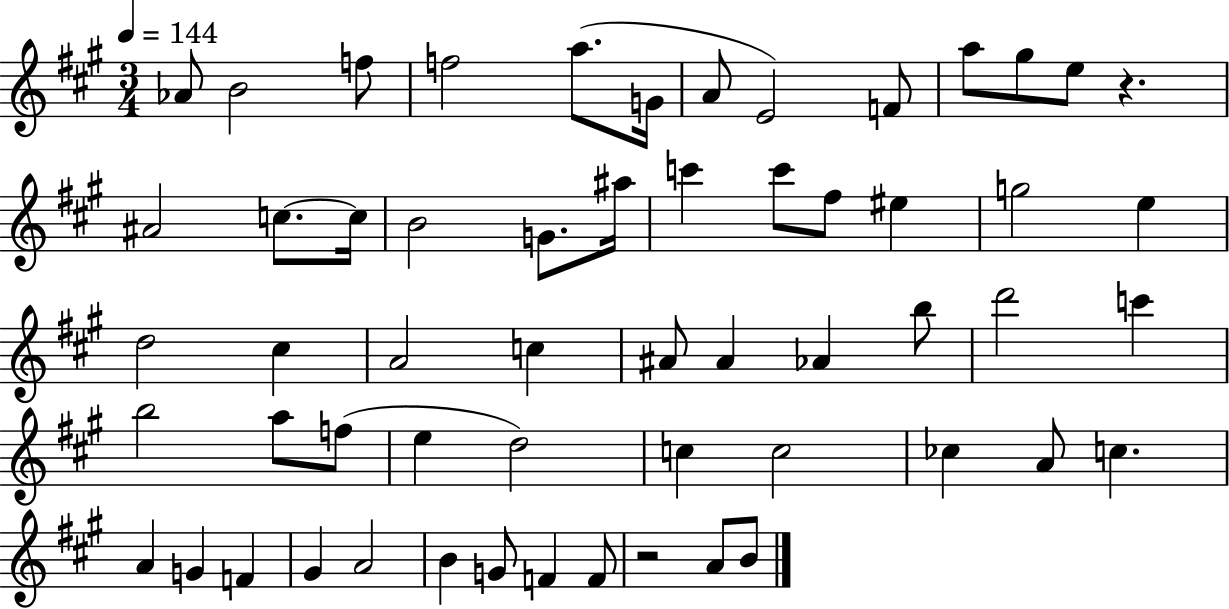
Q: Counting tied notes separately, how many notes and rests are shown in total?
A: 57